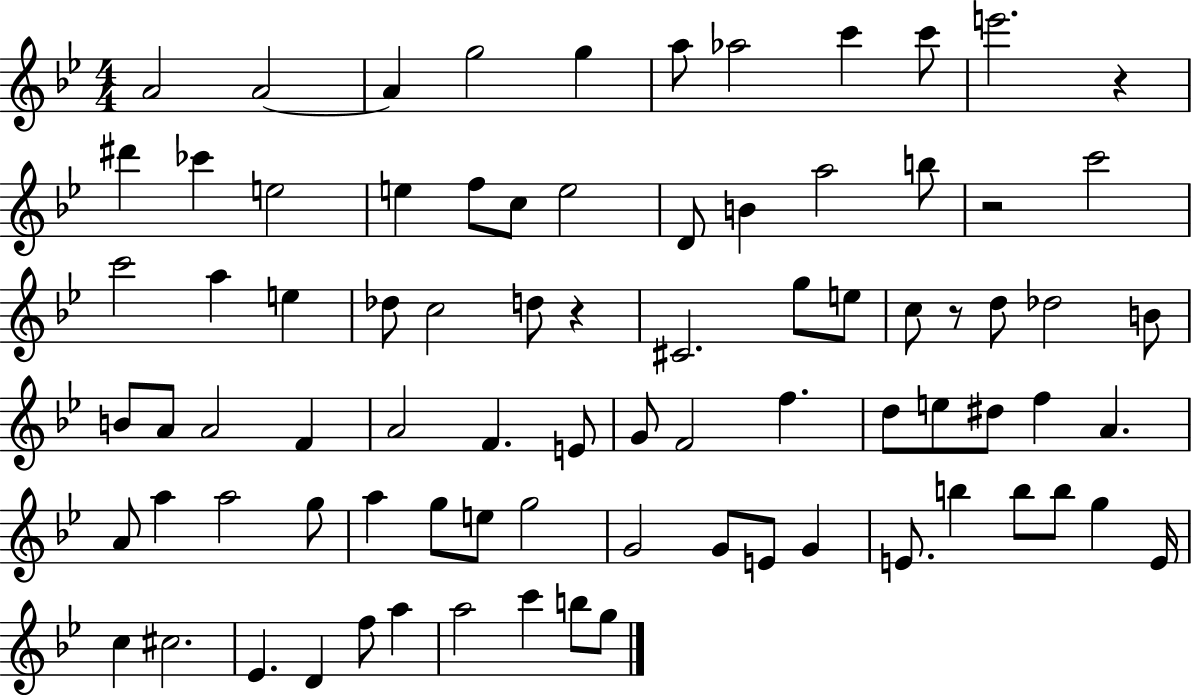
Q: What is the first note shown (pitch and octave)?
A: A4